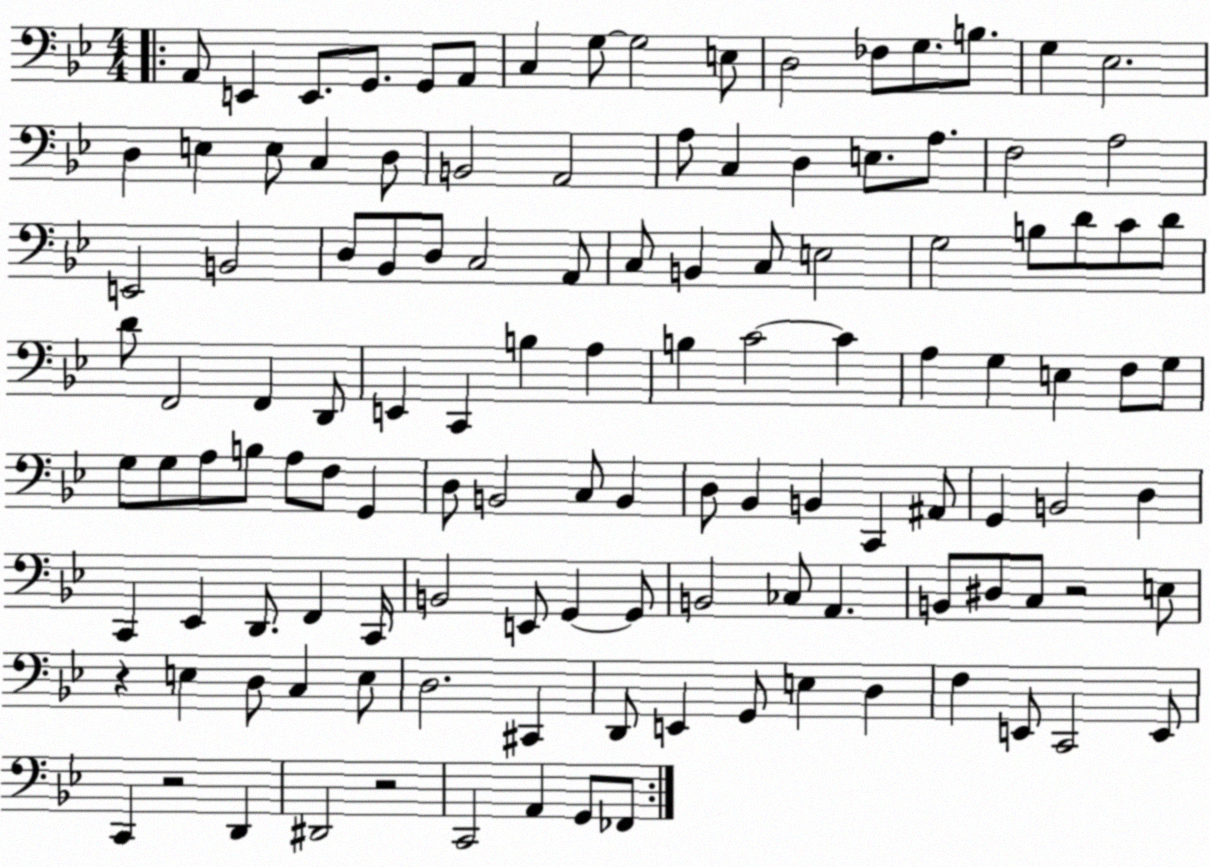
X:1
T:
M:4/4
L:1/8
K:Bb clef=bass
|: A,, =E,,2 =E,,3/2 G,,3/2 G,, A,, | C,2 G,- G,4 =E, | D,4 _F, G,3/2 =B,3/2 | G,2 E,6 |
D,2 =E,2 =E, C,2 D, | =B,,4 A,,4 | A, C,2 D,2 =E,3/2 A,3/2 | F,4 A,4 |
=E,,4 =B,,4 | D, B,, D, C,4 A,, | C, =B,,2 C, =E,4 | G,4 =B, D C D |
D F,,4 F,,2 D,, | =E,,2 C,,2 =B,2 A,2 | =B,2 C4- C2 | A,2 G,2 =E,2 F, G, |
G, G, A, =B, A, F, G,,2 | D, =B,,4 C, =B,,2 | D, B,,2 =B,,2 C,,2 ^A,, | G,,2 =B,,4 D,2 |
C,,2 E,,2 D,,3/2 F,,2 C,,/2 | =B,,4 =E,, G,,2- G,, | =B,,4 _C, A,,3 | =B,, ^D, C, z4 =E, |
z2 =E,2 D, C,2 =E, | D,6 ^C,,2 | D,, =E,,2 G,, =E,2 D,2 | F,2 =E,, C,,4 =E,, |
C,,2 z4 D,,2 | ^D,,4 z4 | C,,4 A,,2 G,, _F,, :|